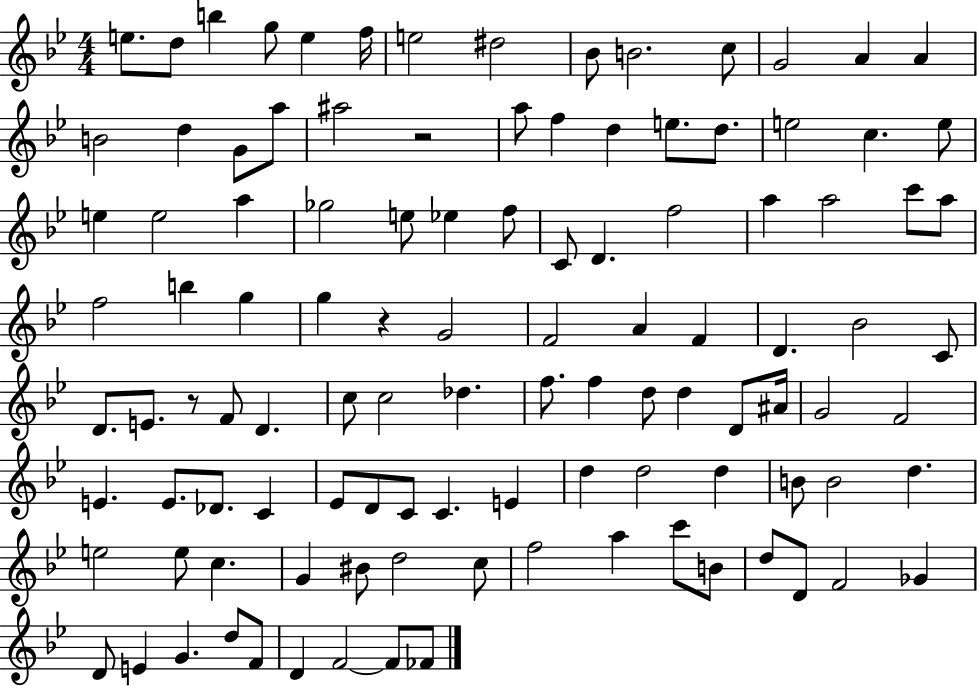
{
  \clef treble
  \numericTimeSignature
  \time 4/4
  \key bes \major
  e''8. d''8 b''4 g''8 e''4 f''16 | e''2 dis''2 | bes'8 b'2. c''8 | g'2 a'4 a'4 | \break b'2 d''4 g'8 a''8 | ais''2 r2 | a''8 f''4 d''4 e''8. d''8. | e''2 c''4. e''8 | \break e''4 e''2 a''4 | ges''2 e''8 ees''4 f''8 | c'8 d'4. f''2 | a''4 a''2 c'''8 a''8 | \break f''2 b''4 g''4 | g''4 r4 g'2 | f'2 a'4 f'4 | d'4. bes'2 c'8 | \break d'8. e'8. r8 f'8 d'4. | c''8 c''2 des''4. | f''8. f''4 d''8 d''4 d'8 ais'16 | g'2 f'2 | \break e'4. e'8. des'8. c'4 | ees'8 d'8 c'8 c'4. e'4 | d''4 d''2 d''4 | b'8 b'2 d''4. | \break e''2 e''8 c''4. | g'4 bis'8 d''2 c''8 | f''2 a''4 c'''8 b'8 | d''8 d'8 f'2 ges'4 | \break d'8 e'4 g'4. d''8 f'8 | d'4 f'2~ f'8 fes'8 | \bar "|."
}